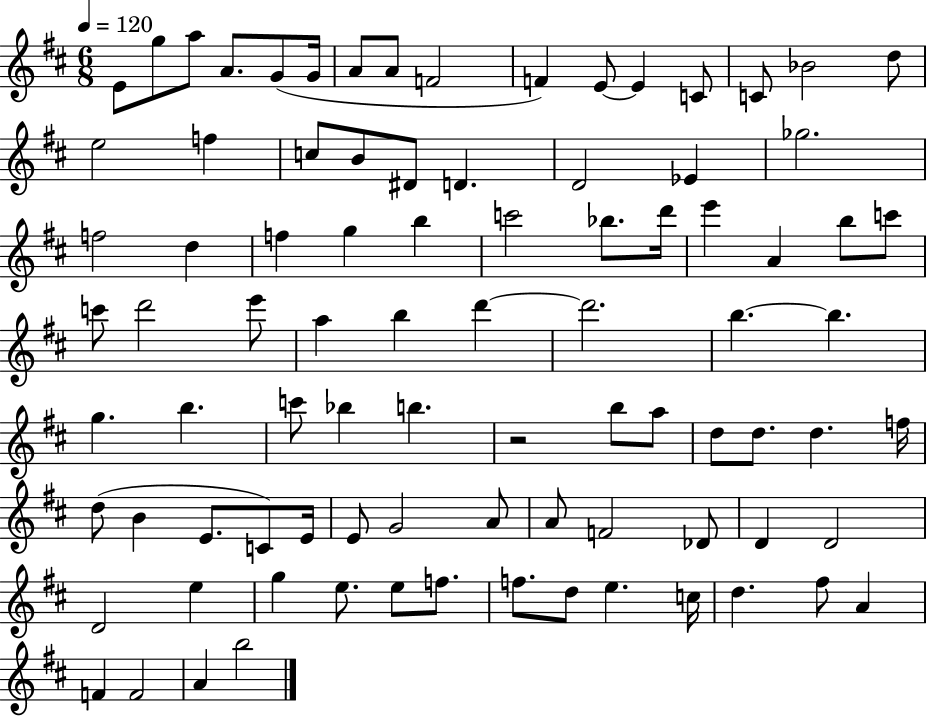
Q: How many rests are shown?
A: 1